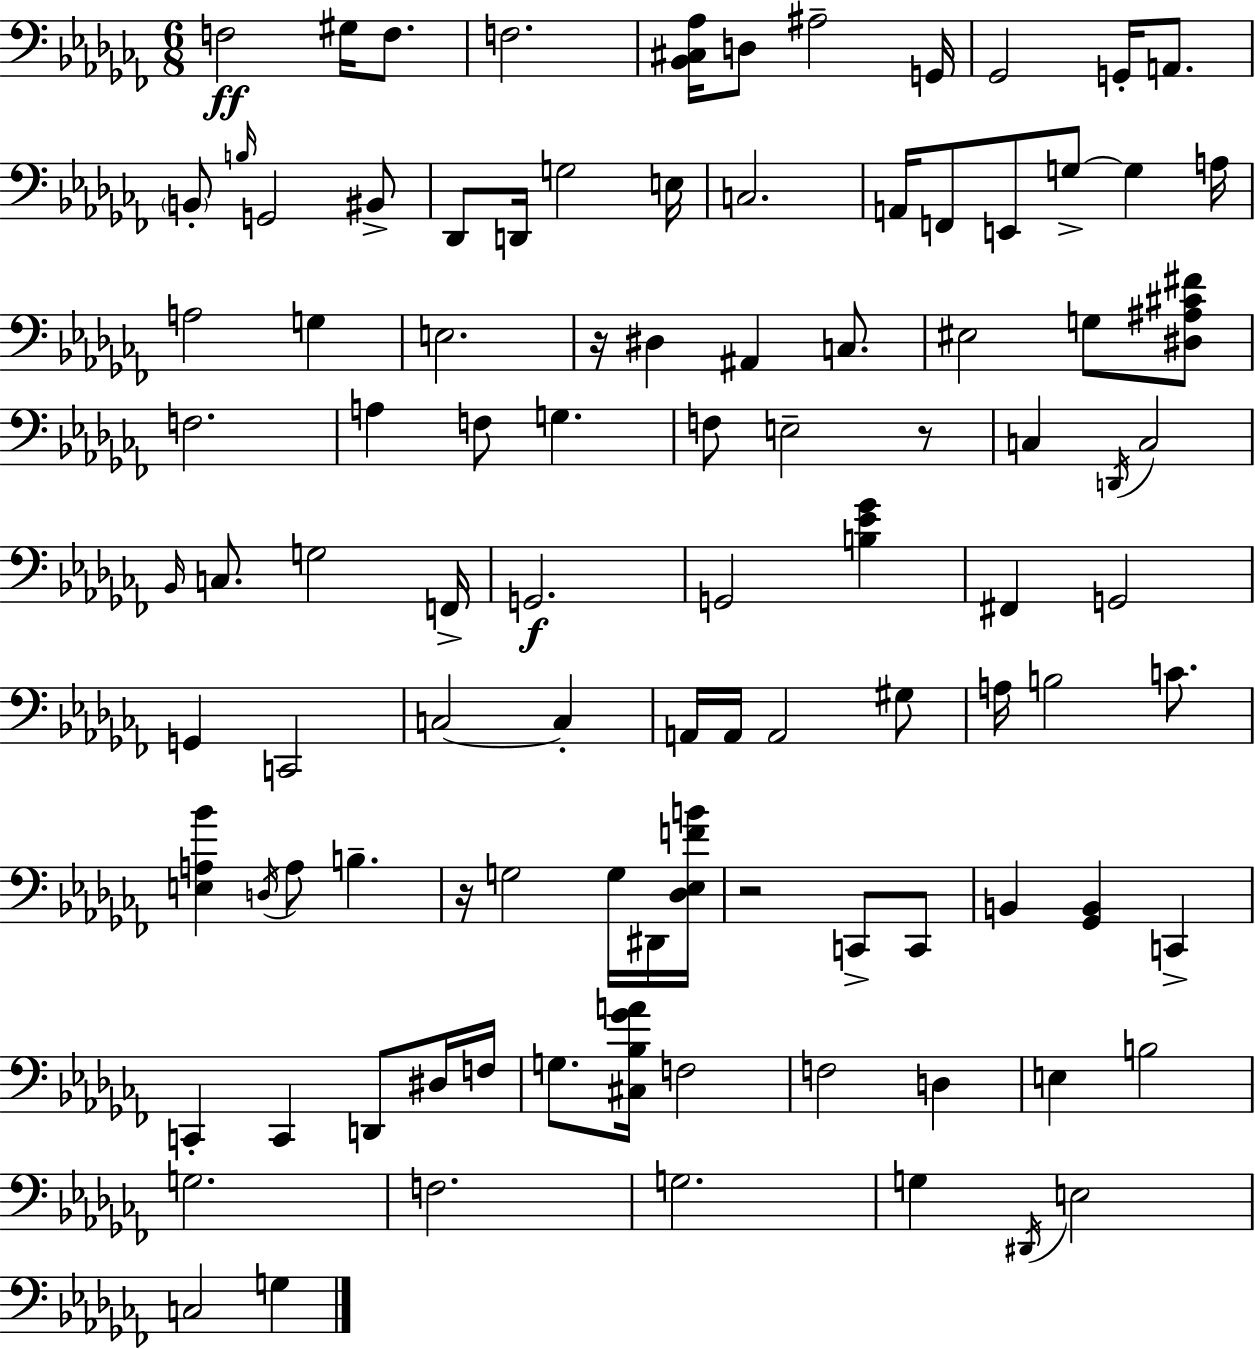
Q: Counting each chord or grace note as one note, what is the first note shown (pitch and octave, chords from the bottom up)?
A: F3